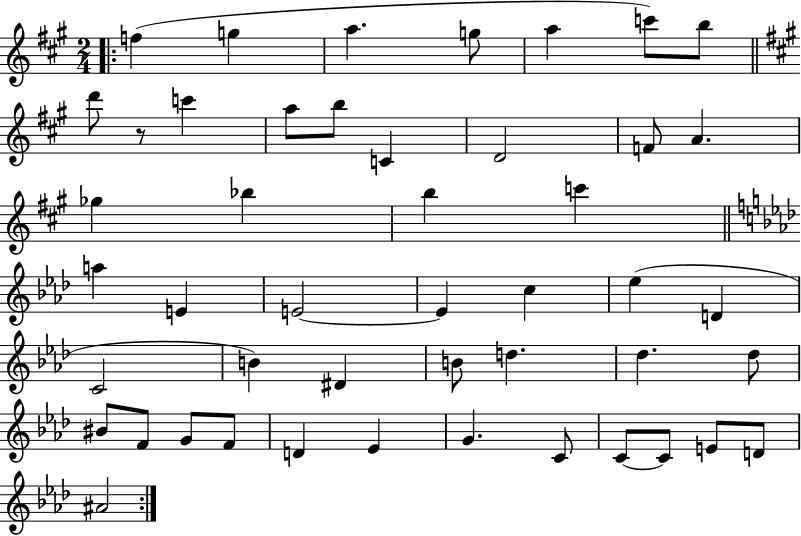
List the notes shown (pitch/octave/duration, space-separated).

F5/q G5/q A5/q. G5/e A5/q C6/e B5/e D6/e R/e C6/q A5/e B5/e C4/q D4/h F4/e A4/q. Gb5/q Bb5/q B5/q C6/q A5/q E4/q E4/h E4/q C5/q Eb5/q D4/q C4/h B4/q D#4/q B4/e D5/q. Db5/q. Db5/e B#4/e F4/e G4/e F4/e D4/q Eb4/q G4/q. C4/e C4/e C4/e E4/e D4/e A#4/h